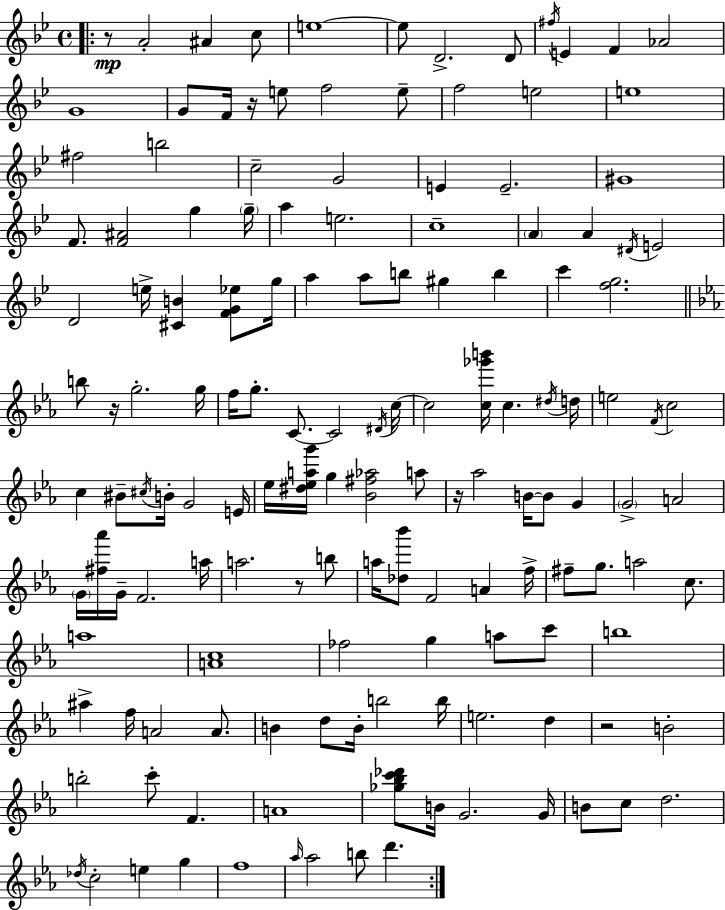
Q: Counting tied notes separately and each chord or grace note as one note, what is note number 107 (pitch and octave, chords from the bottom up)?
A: B5